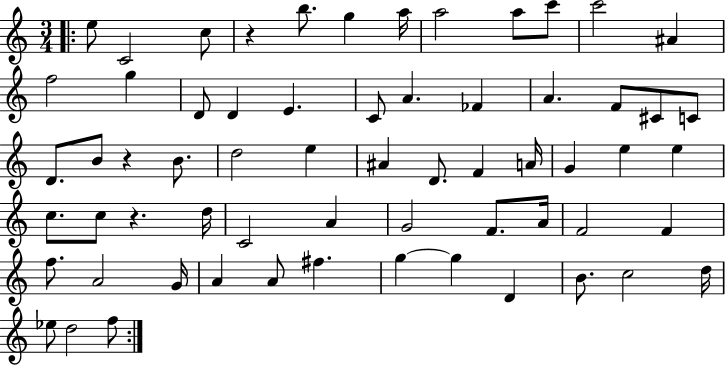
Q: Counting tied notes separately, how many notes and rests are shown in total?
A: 63